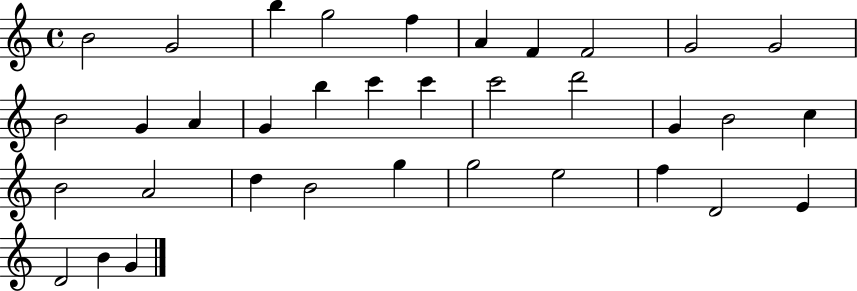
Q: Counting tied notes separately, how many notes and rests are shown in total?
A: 35